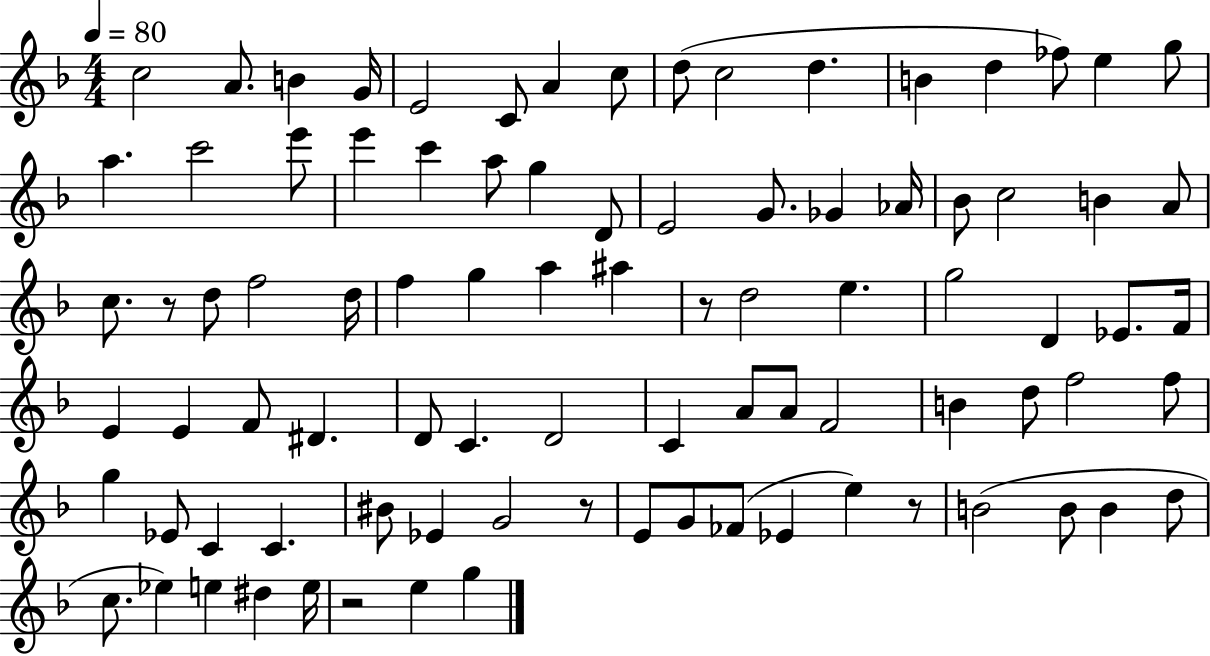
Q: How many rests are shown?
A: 5